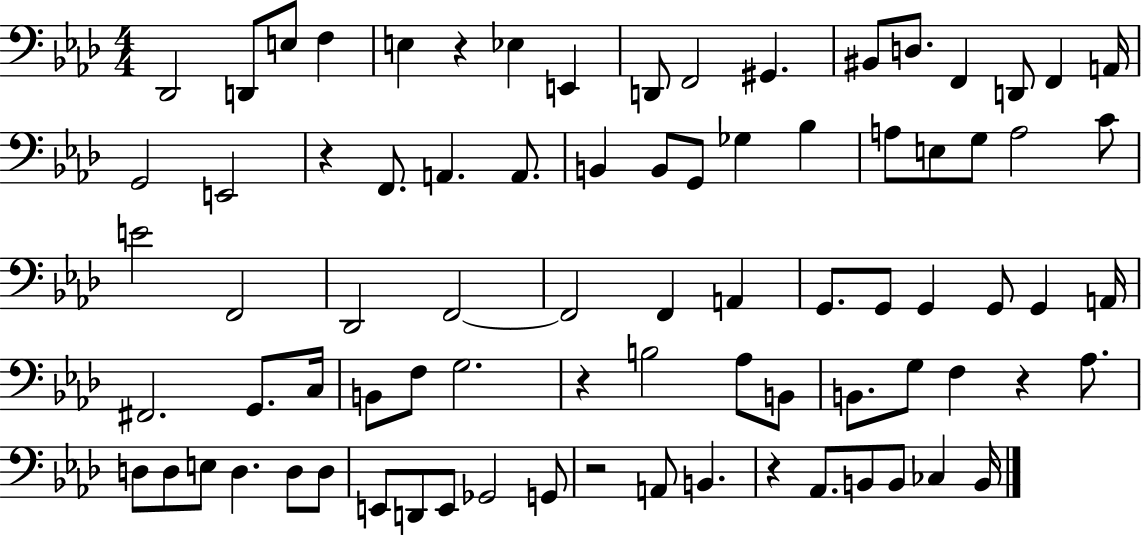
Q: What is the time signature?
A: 4/4